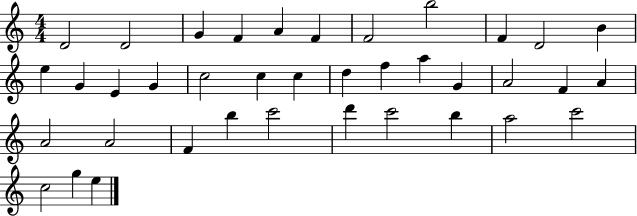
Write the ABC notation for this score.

X:1
T:
M:4/4
L:1/8
K:C
D4 D4 | G2 F2 A2 F2 | F4 b4 | F2 D4 B2 |
e2 G2 E2 G2 | c4 c2 c2 | d2 f2 a2 G2 | A4 F2 A2 |
A4 A4 | F2 b2 c'4 | d'2 c'4 b2 | a4 c'4 |
c4 g2 e2 |]